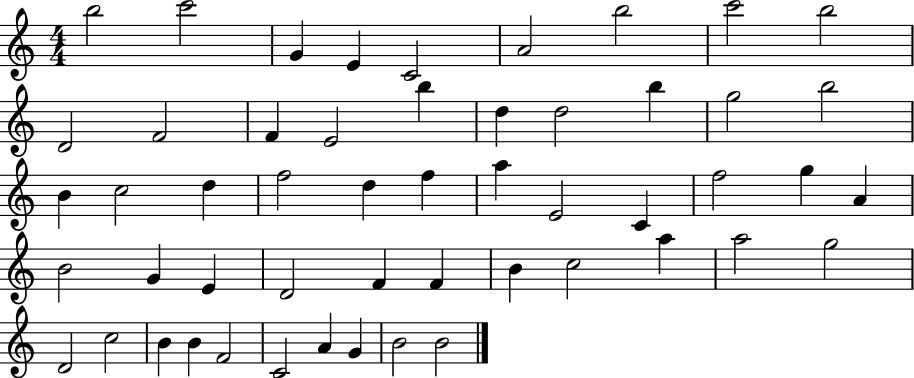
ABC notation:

X:1
T:
M:4/4
L:1/8
K:C
b4 c'4 | G2 E2 C4 | A4 b4 | c'4 b4 |
D4 F4 | F2 E4 b2 | d2 d4 b2 | g4 b4 |
B2 c4 d2 | f4 d2 f2 | a2 E4 C2 | f4 g2 A2 |
B4 G2 E2 | D4 F2 F2 | B2 c4 a2 | a4 g4 |
D4 c4 | B2 B2 F4 | C4 A2 G2 | B4 B4 |]